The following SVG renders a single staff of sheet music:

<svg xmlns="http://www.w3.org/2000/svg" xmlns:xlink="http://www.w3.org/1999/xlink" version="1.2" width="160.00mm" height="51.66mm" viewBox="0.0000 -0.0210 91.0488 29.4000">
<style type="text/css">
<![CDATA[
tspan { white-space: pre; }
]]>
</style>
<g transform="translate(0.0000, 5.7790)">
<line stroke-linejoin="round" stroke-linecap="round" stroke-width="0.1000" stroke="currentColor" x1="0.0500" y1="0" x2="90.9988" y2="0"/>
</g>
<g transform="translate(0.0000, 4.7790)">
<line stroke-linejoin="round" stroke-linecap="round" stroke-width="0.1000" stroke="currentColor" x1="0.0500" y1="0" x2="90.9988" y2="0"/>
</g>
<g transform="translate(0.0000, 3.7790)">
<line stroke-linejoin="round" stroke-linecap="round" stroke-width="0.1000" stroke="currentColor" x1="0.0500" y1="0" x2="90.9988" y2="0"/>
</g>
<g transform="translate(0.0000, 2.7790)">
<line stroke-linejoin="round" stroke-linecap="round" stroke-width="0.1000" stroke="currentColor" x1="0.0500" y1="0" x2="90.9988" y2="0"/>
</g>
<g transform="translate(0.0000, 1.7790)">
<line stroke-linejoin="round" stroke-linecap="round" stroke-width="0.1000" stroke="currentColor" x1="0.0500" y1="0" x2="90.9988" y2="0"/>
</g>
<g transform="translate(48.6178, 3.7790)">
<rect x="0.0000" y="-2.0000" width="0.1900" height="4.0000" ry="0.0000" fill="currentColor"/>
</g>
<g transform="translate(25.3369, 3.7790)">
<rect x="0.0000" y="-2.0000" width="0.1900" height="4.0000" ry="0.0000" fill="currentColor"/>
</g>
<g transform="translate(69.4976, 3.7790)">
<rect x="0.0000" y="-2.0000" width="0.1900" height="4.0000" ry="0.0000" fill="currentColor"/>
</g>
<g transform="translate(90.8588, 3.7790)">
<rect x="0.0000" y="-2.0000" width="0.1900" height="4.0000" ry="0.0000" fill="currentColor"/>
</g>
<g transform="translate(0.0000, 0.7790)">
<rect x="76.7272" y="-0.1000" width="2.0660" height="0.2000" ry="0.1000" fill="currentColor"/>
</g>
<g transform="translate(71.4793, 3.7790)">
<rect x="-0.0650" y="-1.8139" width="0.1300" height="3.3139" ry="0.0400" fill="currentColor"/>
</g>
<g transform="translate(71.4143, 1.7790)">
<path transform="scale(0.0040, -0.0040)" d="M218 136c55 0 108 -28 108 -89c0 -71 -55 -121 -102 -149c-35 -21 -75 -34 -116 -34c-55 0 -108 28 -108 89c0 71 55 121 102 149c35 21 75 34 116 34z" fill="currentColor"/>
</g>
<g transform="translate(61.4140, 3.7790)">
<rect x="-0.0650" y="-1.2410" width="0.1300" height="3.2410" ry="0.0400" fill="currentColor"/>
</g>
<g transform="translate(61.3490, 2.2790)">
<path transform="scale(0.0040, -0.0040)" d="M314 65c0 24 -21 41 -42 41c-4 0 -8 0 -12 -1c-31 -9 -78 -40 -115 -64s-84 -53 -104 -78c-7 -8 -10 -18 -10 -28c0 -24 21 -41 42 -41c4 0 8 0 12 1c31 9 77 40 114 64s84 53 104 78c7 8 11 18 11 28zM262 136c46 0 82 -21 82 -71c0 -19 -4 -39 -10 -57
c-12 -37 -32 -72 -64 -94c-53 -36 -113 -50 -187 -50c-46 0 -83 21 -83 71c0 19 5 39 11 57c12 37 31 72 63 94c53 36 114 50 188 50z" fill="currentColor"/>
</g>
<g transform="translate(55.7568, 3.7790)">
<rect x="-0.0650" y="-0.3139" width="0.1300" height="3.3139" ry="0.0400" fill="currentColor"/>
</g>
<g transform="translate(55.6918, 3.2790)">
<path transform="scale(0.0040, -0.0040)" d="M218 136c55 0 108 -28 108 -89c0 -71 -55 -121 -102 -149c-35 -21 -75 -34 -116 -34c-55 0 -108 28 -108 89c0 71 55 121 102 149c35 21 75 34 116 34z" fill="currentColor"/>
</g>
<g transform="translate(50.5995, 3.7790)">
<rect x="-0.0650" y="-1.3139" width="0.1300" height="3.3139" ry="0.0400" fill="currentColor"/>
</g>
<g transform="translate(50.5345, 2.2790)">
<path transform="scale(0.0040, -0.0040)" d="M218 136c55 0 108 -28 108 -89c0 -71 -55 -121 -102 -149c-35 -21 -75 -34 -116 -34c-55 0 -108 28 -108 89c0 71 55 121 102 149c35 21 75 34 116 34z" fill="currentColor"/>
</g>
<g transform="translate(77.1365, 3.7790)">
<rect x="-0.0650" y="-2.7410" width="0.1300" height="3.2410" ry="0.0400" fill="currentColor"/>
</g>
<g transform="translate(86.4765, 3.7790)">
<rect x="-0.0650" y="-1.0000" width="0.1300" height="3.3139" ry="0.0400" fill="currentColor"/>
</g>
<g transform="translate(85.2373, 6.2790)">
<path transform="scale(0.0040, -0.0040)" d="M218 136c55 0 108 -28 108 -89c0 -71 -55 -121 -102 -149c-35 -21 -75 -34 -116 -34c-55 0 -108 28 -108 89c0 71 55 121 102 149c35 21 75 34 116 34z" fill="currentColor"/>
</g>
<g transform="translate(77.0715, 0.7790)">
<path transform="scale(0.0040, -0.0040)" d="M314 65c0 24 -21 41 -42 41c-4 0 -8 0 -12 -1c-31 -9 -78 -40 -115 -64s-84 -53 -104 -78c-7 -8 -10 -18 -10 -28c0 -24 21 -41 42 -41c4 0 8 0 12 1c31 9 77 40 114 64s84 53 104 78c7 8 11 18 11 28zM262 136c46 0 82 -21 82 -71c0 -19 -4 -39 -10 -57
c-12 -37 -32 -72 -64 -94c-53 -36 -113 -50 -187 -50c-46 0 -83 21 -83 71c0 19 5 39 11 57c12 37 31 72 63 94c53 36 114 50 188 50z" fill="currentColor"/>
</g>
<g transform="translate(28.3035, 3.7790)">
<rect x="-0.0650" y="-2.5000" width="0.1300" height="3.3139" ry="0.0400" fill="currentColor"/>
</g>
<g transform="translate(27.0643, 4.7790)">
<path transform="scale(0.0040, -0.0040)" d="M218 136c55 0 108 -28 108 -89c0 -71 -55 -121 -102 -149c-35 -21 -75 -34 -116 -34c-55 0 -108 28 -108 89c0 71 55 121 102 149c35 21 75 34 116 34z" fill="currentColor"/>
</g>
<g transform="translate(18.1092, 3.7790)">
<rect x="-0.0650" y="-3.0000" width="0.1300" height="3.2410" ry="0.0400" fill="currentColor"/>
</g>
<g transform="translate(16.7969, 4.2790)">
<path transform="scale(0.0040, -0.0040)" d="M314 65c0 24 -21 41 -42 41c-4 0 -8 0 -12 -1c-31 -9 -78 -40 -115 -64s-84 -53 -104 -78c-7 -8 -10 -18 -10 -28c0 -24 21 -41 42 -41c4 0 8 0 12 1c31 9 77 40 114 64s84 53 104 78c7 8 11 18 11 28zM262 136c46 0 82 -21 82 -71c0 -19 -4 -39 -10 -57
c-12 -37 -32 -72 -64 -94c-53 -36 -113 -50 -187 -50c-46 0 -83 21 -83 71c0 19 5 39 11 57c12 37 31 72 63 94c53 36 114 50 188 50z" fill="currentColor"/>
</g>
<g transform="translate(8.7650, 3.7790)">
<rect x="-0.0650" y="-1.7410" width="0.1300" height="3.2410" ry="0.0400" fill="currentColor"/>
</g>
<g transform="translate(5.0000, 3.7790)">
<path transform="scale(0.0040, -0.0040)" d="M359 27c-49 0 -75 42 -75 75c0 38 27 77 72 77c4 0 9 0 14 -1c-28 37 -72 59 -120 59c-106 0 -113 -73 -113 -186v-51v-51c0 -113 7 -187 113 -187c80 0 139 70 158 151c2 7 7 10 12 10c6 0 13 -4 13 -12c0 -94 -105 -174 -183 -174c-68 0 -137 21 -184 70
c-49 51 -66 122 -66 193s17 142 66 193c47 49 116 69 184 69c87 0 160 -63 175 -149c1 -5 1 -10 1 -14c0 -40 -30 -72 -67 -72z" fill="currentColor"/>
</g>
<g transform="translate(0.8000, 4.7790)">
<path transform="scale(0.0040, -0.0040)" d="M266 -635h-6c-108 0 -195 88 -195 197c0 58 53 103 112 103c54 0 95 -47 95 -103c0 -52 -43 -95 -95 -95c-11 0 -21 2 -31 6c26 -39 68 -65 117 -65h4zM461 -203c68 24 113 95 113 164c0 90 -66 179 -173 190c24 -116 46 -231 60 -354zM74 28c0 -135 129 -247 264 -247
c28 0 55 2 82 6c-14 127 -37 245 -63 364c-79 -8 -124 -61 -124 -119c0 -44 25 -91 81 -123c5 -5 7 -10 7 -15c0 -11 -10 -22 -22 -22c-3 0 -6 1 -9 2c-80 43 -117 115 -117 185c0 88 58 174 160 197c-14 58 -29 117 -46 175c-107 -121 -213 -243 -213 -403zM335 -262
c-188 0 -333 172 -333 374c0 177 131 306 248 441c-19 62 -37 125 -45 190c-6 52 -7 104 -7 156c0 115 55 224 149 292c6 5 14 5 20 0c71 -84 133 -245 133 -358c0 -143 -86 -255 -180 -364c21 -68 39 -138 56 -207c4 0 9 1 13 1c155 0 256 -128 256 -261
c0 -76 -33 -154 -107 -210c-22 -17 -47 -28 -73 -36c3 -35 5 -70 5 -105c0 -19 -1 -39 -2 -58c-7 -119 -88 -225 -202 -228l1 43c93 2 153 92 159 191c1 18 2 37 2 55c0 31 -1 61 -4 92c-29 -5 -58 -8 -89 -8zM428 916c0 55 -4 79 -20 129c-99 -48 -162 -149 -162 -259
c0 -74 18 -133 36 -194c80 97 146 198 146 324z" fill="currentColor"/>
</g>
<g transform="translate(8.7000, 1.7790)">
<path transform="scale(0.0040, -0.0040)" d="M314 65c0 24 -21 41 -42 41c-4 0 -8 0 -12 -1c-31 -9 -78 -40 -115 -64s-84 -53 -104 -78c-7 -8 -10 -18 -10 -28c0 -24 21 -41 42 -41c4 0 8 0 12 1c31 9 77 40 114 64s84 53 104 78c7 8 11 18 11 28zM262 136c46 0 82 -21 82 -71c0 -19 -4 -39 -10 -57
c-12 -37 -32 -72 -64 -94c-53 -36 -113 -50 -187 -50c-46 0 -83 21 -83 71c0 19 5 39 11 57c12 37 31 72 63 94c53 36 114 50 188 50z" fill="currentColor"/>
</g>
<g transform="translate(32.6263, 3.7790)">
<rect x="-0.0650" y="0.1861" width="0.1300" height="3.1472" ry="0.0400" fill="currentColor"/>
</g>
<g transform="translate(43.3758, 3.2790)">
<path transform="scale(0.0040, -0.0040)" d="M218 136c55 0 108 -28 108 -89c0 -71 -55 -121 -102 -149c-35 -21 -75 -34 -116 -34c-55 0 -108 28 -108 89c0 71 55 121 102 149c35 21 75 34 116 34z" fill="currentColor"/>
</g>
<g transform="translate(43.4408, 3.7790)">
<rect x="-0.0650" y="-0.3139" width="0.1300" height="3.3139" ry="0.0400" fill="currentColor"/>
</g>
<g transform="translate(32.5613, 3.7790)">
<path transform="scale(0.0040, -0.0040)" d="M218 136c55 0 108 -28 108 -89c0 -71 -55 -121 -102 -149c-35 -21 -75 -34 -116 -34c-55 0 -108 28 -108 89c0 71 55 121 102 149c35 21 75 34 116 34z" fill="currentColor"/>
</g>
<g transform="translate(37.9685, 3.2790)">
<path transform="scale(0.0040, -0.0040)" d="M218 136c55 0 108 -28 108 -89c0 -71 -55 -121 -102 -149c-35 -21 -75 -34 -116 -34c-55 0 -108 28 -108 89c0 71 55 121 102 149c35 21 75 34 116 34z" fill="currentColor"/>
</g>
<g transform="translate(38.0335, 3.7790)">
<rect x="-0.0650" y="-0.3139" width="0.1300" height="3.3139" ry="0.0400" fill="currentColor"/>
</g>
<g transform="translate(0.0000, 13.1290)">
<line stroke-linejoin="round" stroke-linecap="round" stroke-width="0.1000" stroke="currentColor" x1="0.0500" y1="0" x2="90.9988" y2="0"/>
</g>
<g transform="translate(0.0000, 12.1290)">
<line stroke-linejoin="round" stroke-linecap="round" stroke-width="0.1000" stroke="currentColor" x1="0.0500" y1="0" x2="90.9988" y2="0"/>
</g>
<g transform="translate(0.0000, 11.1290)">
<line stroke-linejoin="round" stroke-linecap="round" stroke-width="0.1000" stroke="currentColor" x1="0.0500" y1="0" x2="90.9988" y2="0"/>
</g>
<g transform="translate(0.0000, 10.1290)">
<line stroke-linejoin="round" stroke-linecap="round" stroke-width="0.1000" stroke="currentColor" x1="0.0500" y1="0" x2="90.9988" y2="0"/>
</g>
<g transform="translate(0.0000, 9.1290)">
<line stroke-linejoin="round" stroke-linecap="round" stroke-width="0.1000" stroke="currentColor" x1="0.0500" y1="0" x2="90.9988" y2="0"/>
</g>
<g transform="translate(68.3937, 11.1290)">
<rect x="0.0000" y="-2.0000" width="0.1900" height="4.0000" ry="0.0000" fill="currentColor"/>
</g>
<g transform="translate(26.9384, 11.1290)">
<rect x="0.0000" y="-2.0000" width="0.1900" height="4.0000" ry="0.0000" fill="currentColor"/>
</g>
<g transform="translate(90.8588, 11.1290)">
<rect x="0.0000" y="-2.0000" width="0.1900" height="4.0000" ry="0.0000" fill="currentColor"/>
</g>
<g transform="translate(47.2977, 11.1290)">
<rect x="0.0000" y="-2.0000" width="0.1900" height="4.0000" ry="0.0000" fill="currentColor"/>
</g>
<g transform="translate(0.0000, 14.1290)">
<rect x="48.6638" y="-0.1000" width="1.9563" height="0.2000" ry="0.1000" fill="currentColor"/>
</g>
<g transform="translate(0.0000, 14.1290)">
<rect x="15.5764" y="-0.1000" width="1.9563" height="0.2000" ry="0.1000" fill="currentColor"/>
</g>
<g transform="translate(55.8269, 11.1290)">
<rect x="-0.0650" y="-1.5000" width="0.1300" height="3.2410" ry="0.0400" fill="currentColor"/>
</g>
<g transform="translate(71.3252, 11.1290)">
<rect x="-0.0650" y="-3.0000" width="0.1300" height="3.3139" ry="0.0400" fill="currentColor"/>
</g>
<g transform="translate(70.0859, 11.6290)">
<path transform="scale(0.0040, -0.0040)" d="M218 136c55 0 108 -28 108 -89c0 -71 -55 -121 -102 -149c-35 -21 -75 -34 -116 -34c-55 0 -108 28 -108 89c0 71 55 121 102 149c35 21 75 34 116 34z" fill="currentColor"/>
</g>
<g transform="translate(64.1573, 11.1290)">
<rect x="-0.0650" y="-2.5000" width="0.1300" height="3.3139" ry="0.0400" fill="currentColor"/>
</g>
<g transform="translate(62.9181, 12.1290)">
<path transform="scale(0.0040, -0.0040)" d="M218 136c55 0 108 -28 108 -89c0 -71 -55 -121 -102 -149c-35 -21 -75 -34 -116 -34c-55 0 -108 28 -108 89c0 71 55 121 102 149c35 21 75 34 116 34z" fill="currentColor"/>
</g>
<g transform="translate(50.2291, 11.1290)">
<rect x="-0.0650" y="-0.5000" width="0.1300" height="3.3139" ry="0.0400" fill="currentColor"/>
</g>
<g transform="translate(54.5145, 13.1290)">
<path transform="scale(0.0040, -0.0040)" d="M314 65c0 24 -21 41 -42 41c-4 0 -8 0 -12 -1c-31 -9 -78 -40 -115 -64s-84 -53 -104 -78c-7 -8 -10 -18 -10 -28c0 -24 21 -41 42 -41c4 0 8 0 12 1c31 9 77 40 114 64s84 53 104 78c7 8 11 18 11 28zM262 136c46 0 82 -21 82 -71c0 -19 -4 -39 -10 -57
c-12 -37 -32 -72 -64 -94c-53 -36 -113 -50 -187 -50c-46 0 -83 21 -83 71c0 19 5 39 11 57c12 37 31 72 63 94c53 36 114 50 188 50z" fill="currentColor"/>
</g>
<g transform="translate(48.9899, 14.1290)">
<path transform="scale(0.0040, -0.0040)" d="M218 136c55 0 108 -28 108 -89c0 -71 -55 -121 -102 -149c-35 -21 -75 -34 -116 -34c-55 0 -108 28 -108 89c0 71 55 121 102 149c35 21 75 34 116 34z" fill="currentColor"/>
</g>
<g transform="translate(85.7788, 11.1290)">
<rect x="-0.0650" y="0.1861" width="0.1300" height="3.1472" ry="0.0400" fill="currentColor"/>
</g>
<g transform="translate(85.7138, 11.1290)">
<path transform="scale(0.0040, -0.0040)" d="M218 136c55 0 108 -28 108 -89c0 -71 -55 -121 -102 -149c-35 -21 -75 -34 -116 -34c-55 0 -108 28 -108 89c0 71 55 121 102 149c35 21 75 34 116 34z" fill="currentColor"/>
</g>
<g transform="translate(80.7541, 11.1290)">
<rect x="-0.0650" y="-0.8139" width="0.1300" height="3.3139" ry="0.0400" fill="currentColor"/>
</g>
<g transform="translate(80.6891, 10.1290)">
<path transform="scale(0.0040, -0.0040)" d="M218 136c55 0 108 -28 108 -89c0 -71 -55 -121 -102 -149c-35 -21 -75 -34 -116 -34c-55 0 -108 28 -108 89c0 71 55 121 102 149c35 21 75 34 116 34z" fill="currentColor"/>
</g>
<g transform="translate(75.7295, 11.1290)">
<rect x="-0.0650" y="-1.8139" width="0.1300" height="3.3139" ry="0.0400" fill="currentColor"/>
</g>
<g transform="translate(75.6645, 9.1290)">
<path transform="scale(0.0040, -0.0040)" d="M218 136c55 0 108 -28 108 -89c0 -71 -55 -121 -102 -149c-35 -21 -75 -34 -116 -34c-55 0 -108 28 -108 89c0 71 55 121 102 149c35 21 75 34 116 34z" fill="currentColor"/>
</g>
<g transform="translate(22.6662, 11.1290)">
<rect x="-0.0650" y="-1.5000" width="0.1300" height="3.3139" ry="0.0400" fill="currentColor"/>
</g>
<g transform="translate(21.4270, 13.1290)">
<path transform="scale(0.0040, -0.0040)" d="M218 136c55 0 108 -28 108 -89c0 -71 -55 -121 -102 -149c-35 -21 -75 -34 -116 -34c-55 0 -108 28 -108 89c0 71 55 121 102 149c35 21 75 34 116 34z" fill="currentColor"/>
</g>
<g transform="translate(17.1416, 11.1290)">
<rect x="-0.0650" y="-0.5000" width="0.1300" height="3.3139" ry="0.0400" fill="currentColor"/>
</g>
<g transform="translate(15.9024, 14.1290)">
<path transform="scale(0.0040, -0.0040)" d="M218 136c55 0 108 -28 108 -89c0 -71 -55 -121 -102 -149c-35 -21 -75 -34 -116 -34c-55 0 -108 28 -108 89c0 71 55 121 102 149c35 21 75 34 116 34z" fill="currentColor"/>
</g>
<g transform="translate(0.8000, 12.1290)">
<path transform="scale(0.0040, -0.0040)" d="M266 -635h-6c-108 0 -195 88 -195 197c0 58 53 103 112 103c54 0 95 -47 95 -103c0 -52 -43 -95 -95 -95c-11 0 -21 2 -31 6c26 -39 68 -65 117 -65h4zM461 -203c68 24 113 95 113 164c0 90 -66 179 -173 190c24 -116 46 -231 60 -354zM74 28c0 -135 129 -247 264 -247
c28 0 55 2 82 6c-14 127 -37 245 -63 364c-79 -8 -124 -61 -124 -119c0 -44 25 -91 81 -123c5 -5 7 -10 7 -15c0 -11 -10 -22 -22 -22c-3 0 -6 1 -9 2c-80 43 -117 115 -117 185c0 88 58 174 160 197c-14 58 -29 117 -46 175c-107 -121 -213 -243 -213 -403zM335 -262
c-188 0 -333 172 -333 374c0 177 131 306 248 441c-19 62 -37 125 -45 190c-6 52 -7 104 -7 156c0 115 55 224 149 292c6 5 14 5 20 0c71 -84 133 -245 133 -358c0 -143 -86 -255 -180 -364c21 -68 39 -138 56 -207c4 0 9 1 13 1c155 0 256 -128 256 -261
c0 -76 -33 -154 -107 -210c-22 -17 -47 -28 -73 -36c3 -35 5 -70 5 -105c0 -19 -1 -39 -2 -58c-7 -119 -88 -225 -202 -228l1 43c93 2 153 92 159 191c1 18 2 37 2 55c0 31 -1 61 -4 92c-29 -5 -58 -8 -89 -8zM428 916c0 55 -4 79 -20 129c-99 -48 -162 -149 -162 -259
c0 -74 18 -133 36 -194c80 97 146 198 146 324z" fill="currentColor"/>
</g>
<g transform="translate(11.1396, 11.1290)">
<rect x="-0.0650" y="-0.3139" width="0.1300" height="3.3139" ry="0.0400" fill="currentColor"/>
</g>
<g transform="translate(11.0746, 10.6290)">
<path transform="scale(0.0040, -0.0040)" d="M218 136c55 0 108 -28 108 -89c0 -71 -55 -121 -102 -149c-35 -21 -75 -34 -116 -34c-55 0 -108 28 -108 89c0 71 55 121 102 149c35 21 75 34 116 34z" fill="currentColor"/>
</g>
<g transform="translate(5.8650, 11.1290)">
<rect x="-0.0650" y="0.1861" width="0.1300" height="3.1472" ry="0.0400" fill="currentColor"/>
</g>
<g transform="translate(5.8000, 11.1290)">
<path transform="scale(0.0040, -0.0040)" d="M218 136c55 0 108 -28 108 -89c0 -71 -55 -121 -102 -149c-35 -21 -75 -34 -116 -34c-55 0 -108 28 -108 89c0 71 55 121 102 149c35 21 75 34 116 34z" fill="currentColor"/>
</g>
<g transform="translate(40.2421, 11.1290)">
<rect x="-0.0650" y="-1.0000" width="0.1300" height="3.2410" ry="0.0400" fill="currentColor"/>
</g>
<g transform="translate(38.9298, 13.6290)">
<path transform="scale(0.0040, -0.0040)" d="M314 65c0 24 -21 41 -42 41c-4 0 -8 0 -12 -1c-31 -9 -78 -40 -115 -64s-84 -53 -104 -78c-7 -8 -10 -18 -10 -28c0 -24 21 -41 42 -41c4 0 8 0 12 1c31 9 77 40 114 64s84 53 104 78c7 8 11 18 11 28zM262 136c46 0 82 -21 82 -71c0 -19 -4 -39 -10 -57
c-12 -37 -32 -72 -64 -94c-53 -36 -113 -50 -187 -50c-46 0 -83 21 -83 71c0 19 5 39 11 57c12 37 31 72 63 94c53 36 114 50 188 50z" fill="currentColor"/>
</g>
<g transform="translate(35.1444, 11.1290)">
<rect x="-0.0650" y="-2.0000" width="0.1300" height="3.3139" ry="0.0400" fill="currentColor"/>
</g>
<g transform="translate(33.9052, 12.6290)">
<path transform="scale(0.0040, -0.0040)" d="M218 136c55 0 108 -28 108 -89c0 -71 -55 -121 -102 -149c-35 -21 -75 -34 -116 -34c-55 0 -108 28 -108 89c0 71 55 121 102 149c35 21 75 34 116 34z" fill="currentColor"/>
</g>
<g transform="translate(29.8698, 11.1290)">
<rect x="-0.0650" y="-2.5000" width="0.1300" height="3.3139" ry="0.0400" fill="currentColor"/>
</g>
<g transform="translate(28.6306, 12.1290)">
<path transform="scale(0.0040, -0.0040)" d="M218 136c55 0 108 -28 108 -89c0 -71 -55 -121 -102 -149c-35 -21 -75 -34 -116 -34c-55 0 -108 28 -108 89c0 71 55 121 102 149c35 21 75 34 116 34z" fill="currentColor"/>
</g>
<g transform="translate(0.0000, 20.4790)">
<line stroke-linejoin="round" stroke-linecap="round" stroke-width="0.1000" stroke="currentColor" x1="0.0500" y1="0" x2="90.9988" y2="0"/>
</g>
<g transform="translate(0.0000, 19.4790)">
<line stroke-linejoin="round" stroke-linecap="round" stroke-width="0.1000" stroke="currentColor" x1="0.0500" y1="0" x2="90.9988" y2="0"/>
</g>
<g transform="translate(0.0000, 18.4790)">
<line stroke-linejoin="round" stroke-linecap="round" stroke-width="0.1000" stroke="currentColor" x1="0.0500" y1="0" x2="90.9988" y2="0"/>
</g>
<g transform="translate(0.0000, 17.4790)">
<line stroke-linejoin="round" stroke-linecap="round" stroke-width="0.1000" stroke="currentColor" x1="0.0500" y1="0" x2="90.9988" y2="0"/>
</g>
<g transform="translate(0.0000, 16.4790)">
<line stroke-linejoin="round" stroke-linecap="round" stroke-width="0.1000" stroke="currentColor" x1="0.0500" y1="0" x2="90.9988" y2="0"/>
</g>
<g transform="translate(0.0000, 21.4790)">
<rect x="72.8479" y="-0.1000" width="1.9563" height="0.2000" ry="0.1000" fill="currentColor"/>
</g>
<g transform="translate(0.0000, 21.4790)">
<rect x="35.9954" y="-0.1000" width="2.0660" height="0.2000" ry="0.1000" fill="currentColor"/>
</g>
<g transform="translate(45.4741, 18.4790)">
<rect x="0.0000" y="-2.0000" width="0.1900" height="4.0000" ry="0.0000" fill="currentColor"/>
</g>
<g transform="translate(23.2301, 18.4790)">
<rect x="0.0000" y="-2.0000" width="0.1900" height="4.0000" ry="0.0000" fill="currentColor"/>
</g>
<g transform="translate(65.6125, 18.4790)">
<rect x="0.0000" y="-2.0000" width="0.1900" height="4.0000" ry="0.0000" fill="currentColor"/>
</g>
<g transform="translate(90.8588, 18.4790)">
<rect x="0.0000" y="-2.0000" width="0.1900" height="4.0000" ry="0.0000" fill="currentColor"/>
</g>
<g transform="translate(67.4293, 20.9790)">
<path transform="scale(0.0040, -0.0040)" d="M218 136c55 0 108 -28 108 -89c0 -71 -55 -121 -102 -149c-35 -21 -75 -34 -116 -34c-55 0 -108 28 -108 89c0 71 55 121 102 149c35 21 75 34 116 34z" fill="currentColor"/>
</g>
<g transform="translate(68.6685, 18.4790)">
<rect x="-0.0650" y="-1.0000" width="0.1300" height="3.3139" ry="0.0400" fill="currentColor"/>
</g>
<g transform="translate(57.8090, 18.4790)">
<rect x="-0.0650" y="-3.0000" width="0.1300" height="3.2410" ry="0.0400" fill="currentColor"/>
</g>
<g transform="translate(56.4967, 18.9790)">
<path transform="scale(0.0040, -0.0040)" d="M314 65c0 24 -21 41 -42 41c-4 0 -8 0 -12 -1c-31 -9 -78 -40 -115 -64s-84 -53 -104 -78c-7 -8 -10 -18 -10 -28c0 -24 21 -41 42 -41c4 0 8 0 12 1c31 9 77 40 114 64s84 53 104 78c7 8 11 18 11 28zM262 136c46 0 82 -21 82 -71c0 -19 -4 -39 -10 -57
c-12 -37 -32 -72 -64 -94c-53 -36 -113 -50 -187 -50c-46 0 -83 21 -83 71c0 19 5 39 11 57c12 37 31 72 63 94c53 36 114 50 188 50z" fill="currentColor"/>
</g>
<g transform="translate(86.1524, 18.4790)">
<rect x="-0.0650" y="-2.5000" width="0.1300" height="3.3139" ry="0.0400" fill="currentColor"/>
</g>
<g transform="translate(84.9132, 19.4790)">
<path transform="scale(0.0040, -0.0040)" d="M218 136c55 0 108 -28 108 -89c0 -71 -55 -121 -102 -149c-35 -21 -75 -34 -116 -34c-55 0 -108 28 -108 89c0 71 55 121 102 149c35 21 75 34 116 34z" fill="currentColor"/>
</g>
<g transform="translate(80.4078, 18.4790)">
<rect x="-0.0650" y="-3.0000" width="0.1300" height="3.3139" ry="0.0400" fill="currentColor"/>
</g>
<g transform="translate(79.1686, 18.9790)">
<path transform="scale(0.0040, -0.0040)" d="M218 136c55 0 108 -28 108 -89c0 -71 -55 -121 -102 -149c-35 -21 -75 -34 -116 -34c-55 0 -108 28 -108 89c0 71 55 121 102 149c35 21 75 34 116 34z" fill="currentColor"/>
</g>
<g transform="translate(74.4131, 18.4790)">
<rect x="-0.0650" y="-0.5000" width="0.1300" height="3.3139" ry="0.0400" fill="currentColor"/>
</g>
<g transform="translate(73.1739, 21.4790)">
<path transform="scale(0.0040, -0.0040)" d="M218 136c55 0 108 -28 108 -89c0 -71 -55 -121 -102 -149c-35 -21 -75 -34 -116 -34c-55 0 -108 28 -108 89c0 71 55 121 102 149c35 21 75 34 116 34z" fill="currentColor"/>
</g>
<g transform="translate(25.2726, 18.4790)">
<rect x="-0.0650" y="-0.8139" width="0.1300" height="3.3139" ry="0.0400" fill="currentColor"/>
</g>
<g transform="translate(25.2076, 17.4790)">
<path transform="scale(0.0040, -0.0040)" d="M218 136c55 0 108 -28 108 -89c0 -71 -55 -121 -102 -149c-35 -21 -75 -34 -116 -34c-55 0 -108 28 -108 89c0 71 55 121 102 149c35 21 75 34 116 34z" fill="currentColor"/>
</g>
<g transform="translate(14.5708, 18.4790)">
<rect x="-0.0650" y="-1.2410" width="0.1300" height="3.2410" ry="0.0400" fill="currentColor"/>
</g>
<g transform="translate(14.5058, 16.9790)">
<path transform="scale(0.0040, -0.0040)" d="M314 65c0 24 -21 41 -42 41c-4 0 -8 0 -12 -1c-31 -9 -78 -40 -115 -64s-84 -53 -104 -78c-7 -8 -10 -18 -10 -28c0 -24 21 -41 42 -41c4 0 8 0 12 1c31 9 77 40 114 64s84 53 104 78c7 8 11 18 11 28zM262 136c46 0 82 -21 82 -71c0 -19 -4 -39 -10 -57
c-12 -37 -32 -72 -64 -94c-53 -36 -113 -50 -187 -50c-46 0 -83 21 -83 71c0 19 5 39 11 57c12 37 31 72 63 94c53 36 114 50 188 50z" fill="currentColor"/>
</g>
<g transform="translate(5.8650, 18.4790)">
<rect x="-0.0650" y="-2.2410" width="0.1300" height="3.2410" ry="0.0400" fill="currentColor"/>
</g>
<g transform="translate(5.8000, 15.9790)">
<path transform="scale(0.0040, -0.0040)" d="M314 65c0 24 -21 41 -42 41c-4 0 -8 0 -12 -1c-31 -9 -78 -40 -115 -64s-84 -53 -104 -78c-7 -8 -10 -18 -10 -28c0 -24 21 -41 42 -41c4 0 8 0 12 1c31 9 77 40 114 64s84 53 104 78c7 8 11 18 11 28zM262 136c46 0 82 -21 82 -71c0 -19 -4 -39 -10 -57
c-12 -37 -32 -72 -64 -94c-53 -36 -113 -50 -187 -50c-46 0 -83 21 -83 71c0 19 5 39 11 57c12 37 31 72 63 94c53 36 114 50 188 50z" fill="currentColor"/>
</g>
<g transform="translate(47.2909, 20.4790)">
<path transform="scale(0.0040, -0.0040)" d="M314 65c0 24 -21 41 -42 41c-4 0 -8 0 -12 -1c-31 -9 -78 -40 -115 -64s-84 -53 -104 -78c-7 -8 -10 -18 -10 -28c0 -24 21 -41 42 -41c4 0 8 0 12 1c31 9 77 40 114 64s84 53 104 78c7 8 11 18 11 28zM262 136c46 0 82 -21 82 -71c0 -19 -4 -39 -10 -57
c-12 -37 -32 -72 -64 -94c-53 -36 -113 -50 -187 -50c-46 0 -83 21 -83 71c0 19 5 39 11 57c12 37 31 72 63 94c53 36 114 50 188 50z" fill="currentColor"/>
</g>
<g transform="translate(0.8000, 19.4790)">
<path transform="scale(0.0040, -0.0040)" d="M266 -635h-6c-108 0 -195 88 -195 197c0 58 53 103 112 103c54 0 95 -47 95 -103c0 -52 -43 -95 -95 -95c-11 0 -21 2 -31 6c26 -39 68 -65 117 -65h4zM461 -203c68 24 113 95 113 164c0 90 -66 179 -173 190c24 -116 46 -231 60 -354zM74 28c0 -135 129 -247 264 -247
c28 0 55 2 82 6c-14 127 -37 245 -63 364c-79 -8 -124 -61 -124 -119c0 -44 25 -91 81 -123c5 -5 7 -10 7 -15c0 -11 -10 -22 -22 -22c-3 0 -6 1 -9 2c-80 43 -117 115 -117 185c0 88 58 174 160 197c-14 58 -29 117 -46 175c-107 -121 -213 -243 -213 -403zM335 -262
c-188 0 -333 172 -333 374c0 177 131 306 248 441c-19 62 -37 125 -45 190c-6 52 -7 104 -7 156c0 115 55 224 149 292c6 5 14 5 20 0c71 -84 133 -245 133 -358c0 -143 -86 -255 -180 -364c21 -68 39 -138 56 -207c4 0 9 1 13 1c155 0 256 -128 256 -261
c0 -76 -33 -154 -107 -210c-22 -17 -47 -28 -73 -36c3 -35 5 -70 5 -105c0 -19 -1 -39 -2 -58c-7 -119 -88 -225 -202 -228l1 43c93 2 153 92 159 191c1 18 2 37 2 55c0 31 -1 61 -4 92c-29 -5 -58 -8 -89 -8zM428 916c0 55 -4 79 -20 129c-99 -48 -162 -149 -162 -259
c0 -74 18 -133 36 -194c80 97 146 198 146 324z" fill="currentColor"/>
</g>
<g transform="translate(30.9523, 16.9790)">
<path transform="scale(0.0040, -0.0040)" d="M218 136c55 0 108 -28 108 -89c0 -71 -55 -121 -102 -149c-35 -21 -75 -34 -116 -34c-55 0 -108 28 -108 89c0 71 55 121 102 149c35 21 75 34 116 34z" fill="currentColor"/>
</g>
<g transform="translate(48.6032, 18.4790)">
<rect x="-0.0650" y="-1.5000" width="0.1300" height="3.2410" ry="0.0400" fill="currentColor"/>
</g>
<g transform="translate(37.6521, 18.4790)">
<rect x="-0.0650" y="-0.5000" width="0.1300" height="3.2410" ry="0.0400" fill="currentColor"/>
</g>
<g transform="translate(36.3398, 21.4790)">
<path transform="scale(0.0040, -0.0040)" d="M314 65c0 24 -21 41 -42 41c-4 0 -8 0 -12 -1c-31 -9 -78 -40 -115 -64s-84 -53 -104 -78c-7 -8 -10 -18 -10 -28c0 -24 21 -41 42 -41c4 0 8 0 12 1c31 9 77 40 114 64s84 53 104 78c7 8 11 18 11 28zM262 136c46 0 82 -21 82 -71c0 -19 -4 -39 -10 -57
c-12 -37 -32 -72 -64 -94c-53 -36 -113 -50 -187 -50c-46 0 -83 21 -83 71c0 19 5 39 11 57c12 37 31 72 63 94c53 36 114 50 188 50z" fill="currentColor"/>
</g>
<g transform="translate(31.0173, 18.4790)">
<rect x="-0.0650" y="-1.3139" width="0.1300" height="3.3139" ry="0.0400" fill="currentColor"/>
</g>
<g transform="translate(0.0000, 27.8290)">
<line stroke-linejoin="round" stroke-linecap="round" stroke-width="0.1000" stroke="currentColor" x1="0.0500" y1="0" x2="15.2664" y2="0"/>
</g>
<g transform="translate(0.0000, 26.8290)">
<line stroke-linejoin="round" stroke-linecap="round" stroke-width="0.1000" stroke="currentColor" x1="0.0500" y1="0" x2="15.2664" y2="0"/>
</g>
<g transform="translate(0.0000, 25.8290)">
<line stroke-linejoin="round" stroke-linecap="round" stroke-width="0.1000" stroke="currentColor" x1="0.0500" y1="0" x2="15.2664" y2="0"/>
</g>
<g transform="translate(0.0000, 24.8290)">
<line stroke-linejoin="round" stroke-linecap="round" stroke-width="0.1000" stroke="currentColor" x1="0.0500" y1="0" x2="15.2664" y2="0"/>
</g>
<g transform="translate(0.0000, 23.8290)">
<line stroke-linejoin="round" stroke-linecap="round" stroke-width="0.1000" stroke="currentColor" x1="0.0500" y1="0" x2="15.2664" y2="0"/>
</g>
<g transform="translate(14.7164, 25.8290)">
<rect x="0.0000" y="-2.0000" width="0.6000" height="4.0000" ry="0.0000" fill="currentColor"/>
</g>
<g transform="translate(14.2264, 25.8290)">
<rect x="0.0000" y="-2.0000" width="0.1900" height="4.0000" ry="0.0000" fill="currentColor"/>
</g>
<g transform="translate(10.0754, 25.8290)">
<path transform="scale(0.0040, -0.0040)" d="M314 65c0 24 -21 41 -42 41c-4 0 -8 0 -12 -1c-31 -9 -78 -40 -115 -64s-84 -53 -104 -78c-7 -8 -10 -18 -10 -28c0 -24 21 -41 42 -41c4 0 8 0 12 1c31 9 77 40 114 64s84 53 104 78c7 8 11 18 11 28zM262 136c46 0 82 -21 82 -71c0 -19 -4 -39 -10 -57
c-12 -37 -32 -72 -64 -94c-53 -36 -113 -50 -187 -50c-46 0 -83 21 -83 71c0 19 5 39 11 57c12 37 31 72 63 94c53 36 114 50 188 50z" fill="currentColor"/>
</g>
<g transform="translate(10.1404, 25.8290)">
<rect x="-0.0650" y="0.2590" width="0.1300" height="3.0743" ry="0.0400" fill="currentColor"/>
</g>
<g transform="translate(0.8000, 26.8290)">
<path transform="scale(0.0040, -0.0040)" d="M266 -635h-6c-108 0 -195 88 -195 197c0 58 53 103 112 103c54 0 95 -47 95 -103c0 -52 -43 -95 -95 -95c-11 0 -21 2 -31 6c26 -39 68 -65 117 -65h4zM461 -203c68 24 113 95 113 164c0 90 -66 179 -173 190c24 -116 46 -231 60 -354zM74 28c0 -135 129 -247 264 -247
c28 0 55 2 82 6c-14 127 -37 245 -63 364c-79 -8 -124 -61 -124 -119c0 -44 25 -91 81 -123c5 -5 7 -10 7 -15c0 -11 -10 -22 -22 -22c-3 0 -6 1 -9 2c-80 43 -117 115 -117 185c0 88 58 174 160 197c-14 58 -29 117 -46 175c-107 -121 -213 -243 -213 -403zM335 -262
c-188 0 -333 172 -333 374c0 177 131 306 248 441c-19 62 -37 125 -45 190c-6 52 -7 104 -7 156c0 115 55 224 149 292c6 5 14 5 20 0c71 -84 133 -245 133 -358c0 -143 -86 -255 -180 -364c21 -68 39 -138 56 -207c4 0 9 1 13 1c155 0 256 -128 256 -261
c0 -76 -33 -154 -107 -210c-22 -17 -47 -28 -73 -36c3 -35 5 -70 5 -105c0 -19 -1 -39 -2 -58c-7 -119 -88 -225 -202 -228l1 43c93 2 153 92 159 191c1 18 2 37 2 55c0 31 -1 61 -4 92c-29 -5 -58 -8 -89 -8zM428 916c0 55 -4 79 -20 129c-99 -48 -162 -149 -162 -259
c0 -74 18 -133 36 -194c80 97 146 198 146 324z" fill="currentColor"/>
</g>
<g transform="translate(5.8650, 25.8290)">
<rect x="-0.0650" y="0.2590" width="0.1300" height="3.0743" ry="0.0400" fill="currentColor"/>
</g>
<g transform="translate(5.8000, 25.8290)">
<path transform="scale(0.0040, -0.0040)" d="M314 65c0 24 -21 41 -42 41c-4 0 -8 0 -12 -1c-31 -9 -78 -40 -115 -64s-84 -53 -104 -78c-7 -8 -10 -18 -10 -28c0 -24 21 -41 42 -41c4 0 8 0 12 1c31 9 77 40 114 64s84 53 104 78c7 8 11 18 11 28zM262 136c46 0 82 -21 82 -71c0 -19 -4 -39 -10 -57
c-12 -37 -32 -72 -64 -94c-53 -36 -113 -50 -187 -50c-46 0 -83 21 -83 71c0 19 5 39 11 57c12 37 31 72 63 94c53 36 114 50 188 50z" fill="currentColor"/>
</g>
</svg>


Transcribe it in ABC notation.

X:1
T:
M:C
L:1/8
K:C
f4 A4 | G2 B2 c2 c2 | e2 c2 e4 | f2 a4 D2 |
B2 c2 C2 E2 | G2 F2 D4 | C2 E4 G2 | A2 f2 d2 B2 |
g4 e4 | d2 e2 C4 | E4 A4 | D2 C2 A2 G2 |
B4 B4 |]